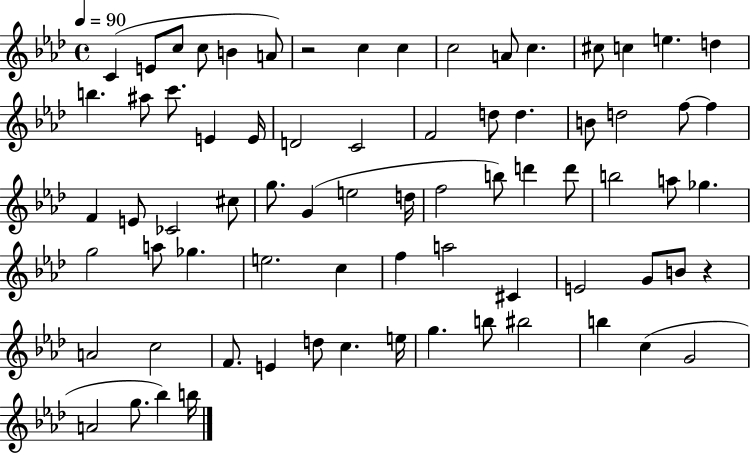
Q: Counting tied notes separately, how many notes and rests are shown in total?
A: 74